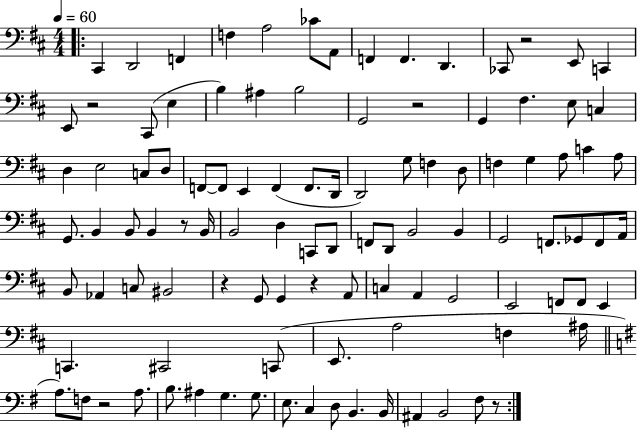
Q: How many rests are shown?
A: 8